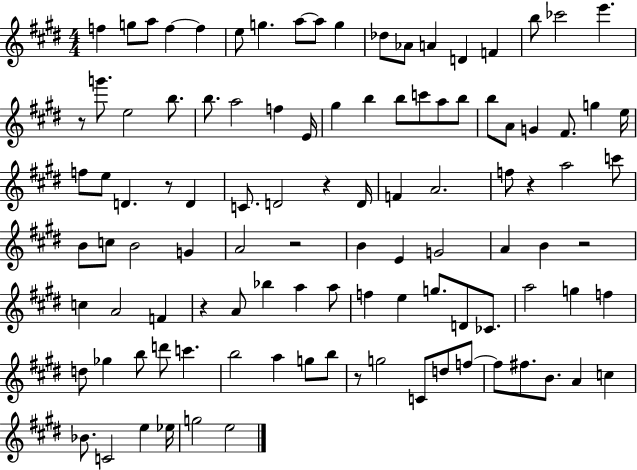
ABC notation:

X:1
T:
M:4/4
L:1/8
K:E
=f2 =g a =f2- =f2 | e =g3 a- a =g2 | _d _A =A2 =D2 =F2 | b _c'4 e'3 |
z =g'3/2 e4 b3/2 | b3/2 a4 =f2 E/2 | g2 b2 b =c' a b | b A =G2 F3/2 =g2 e/2 |
=f e =D3 z =D2 | =C3/2 =D4 z2 =D/2 | =F2 A6 | =f z2 a4 =c' |
B =c B4 =G2 | A4 z4 | B2 E2 =G4 | A2 B2 z4 |
=c2 A4 =F2 | z2 A _b2 a2 a | =f2 e2 =g3/2 =D _C3/2 | a4 =g2 =f2 |
=d _g2 b =d' =c'3 | b4 a2 =g b | z =g4 =C =d =f- | =f ^f3/2 B3/2 A2 =c2 |
_B3/2 =C4 e2 _e/2 | =g4 e4 |]